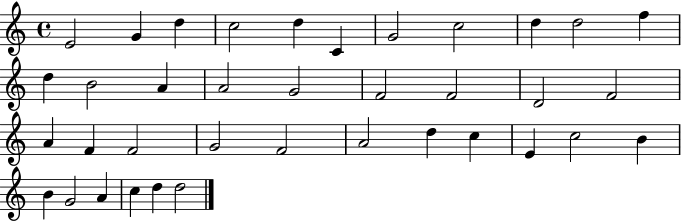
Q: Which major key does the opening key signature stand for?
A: C major